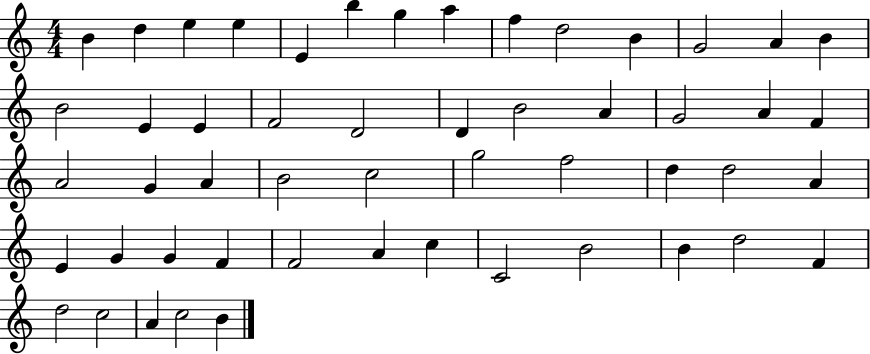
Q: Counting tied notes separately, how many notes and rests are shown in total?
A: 52